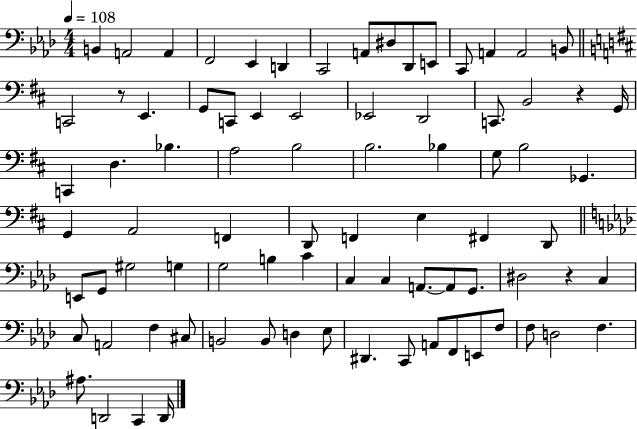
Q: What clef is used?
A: bass